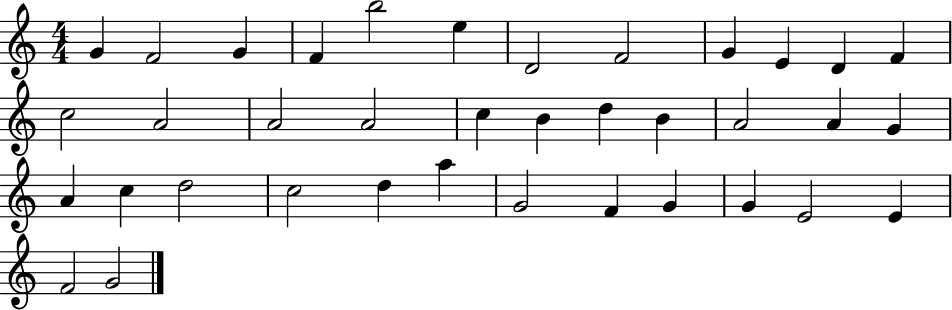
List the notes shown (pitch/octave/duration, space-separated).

G4/q F4/h G4/q F4/q B5/h E5/q D4/h F4/h G4/q E4/q D4/q F4/q C5/h A4/h A4/h A4/h C5/q B4/q D5/q B4/q A4/h A4/q G4/q A4/q C5/q D5/h C5/h D5/q A5/q G4/h F4/q G4/q G4/q E4/h E4/q F4/h G4/h